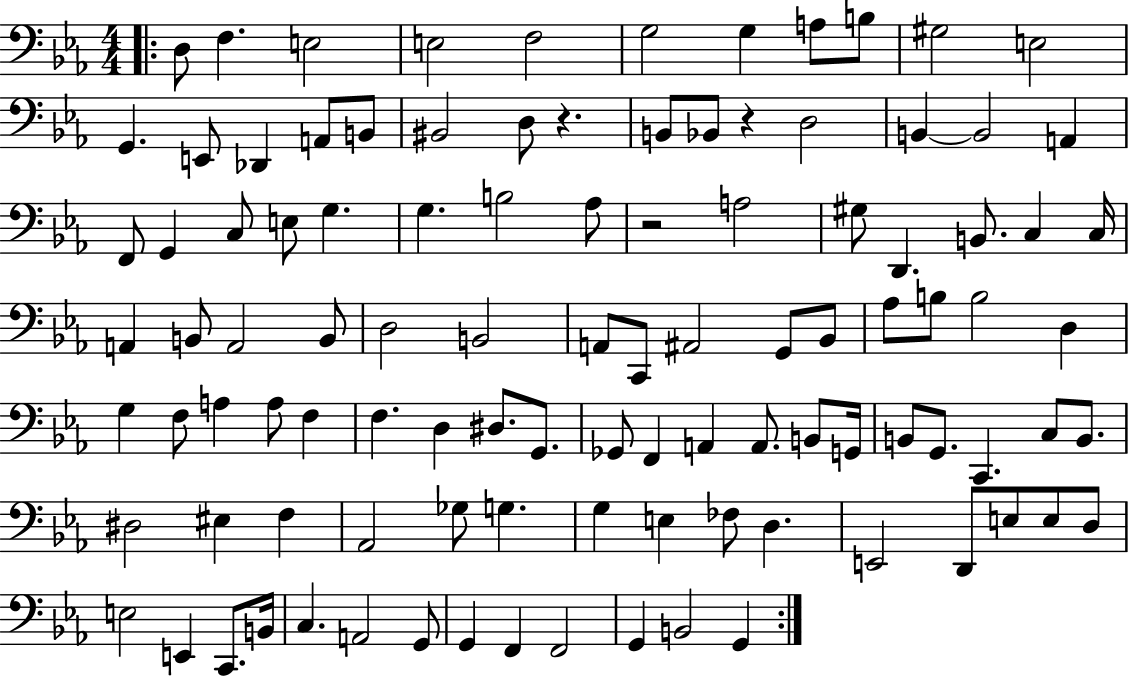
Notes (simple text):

D3/e F3/q. E3/h E3/h F3/h G3/h G3/q A3/e B3/e G#3/h E3/h G2/q. E2/e Db2/q A2/e B2/e B#2/h D3/e R/q. B2/e Bb2/e R/q D3/h B2/q B2/h A2/q F2/e G2/q C3/e E3/e G3/q. G3/q. B3/h Ab3/e R/h A3/h G#3/e D2/q. B2/e. C3/q C3/s A2/q B2/e A2/h B2/e D3/h B2/h A2/e C2/e A#2/h G2/e Bb2/e Ab3/e B3/e B3/h D3/q G3/q F3/e A3/q A3/e F3/q F3/q. D3/q D#3/e. G2/e. Gb2/e F2/q A2/q A2/e. B2/e G2/s B2/e G2/e. C2/q. C3/e B2/e. D#3/h E#3/q F3/q Ab2/h Gb3/e G3/q. G3/q E3/q Fb3/e D3/q. E2/h D2/e E3/e E3/e D3/e E3/h E2/q C2/e. B2/s C3/q. A2/h G2/e G2/q F2/q F2/h G2/q B2/h G2/q